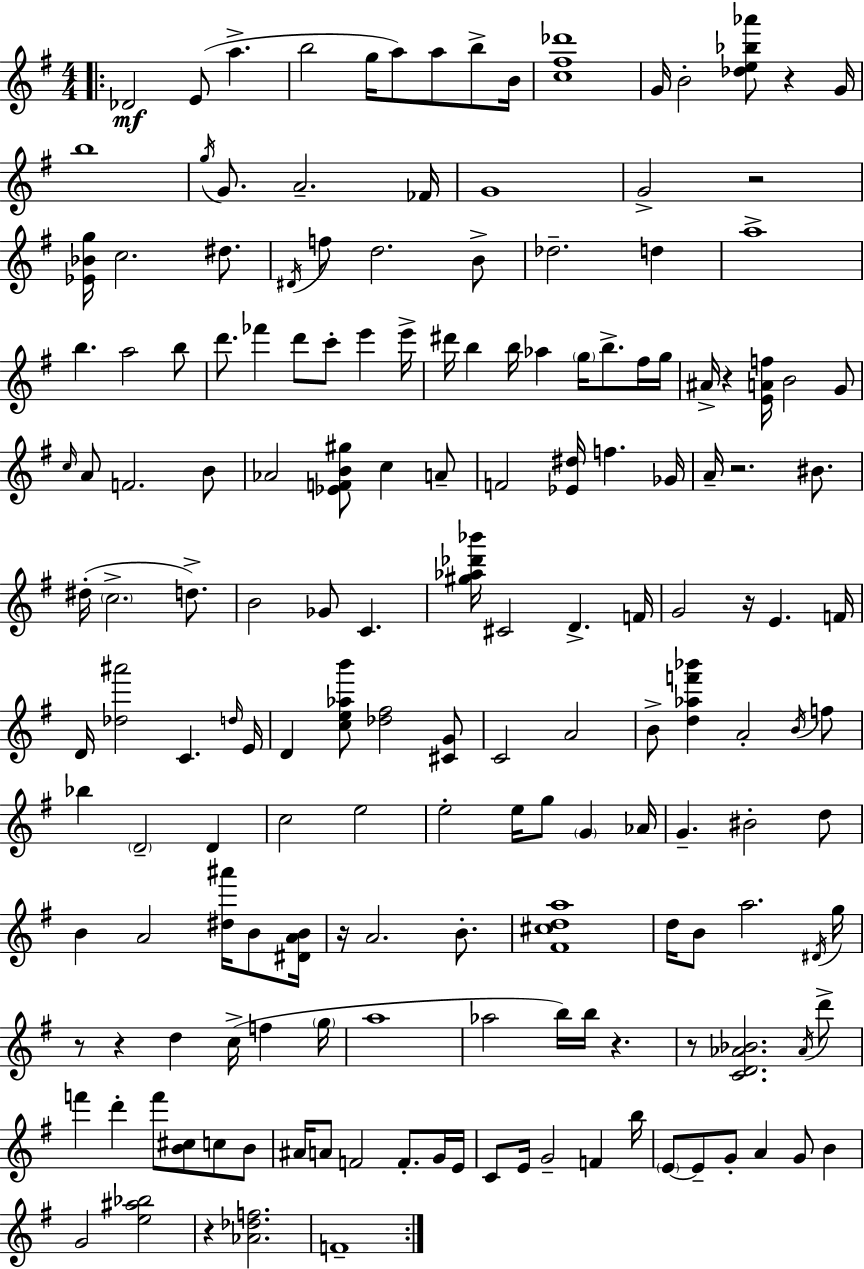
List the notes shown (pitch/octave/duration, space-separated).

Db4/h E4/e A5/q. B5/h G5/s A5/e A5/e B5/e B4/s [C5,F#5,Db6]/w G4/s B4/h [Db5,E5,Bb5,Ab6]/e R/q G4/s B5/w {G5/s} G4/e. A4/h. Fb4/s G4/w G4/h R/h [Eb4,Bb4,G5]/s C5/h. D#5/e. {D#4/s} F5/e D5/h. B4/e Db5/h. D5/q A5/w B5/q. A5/h B5/e D6/e. Fb6/q D6/e C6/e E6/q E6/s D#6/s B5/q B5/s Ab5/q G5/s B5/e. F#5/s G5/s A#4/s R/q [E4,A4,F5]/s B4/h G4/e {C5/s} A4/e F4/h. B4/e Ab4/h [Eb4,F4,B4,G#5]/e C5/q A4/e F4/h [Eb4,D#5]/s F5/q. Gb4/s A4/s R/h. B#4/e. D#5/s C5/h. D5/e. B4/h Gb4/e C4/q. [G#5,Ab5,Db6,Bb6]/s C#4/h D4/q. F4/s G4/h R/s E4/q. F4/s D4/s [Db5,A#6]/h C4/q. {D5/s} E4/s D4/q [C5,E5,Ab5,B6]/e [Db5,F#5]/h [C#4,G4]/e C4/h A4/h B4/e [D5,Ab5,F6,Bb6]/q A4/h {B4/s} F5/e Bb5/q D4/h D4/q C5/h E5/h E5/h E5/s G5/e G4/q Ab4/s G4/q. B#4/h D5/e B4/q A4/h [D#5,A#6]/s B4/e [D#4,A4,B4]/s R/s A4/h. B4/e. [F#4,C#5,D5,A5]/w D5/s B4/e A5/h. {D#4/s} G5/s R/e R/q D5/q C5/s F5/q G5/s A5/w Ab5/h B5/s B5/s R/q. R/e [C4,D4,Ab4,Bb4]/h. {Ab4/s} D6/e F6/q D6/q F6/e [B4,C#5]/e C5/e B4/e A#4/s A4/e F4/h F4/e. G4/s E4/s C4/e E4/s G4/h F4/q B5/s E4/e E4/e G4/e A4/q G4/e B4/q G4/h [E5,A#5,Bb5]/h R/q [Ab4,Db5,F5]/h. F4/w